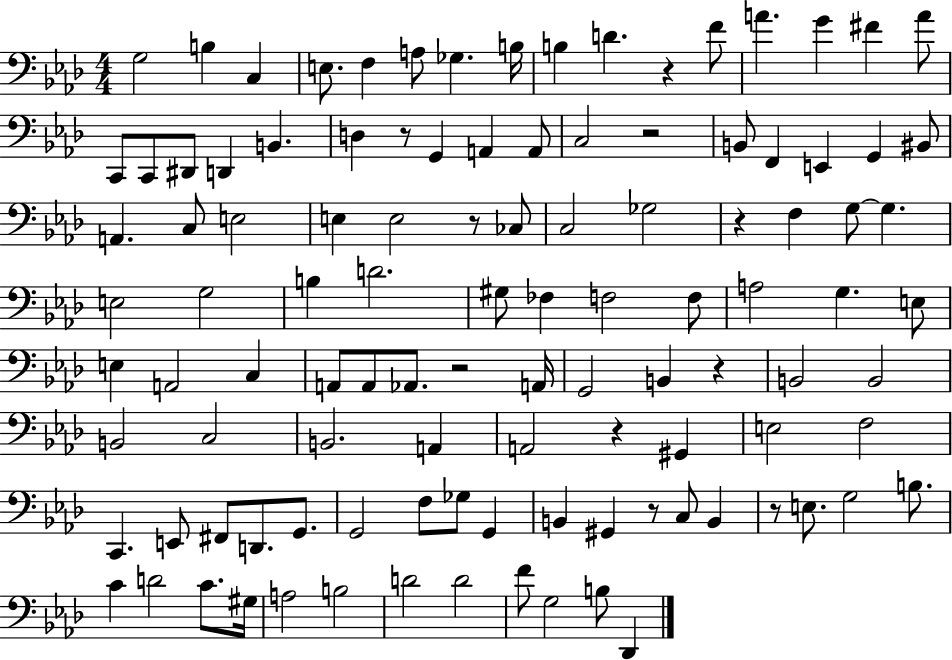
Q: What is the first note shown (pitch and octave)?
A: G3